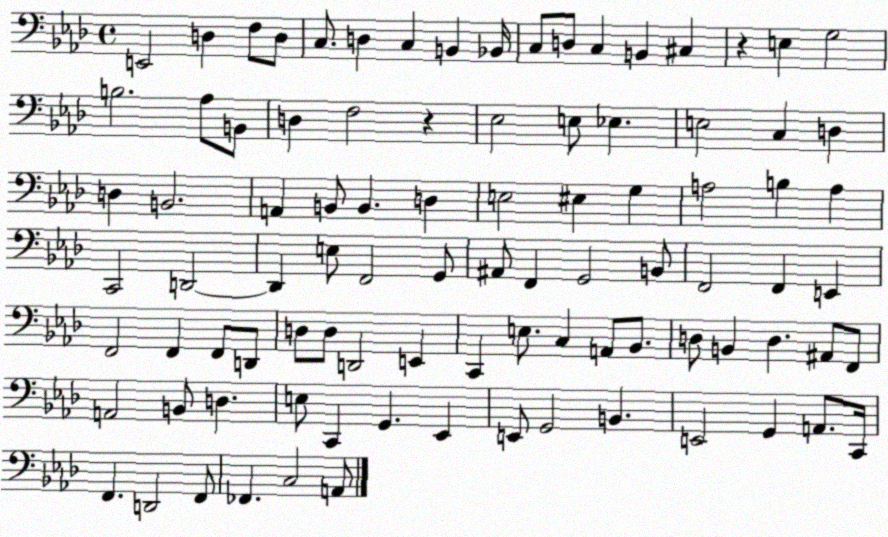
X:1
T:
M:C
L:1/8
K:Ab clef=bass
=E,,4 =D,2 F, =D, | C,3/2 =D,2 C,2 =B,,2 _B,,/2 | C, =D, C,2 =B,,2 ^C,2 | z2 =E,2 G,4 |
=B,6 A, =B,, | =D,2 F,4 z2 | E,4 =E, _E,3 | =E,4 C,2 =D,2 |
=D,2 =B,,6 | =A,,2 =B,, =B,,3 =D,2 | =E,4 ^E,2 G,2 | =A,4 =B,2 =A,2 |
C,,4 =D,,4- | =D,,2 =E, F,,4 G,, | ^A,, F,,2 G,,4 =B,, | F,,4 F,,2 =E,,2 |
F,,4 F,,2 F,, =D,, | =D, =D, =D,,4 =E,,2 | C,,2 =E,3/2 C,2 =A,, B,,3/2 | =D, =B,,2 =D,3 ^A,, F,, |
=A,,4 =B,, =D,3 | =E, C,,2 G,,3 _E,,2 | =E,, G,,4 =B,,3 | =E,,4 G,,2 =A,,3/2 C,,/2 |
F,,3 =D,,4 F,, | _F,,3 C,4 =A,, |]